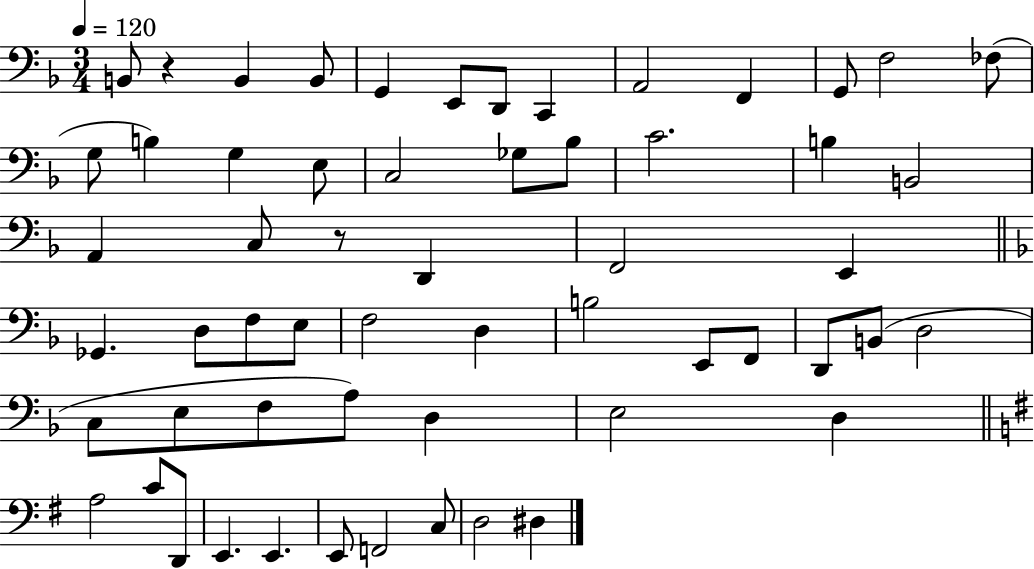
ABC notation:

X:1
T:
M:3/4
L:1/8
Q:1/4=120
K:F clef=bass
=B,, z2 =B,,2 =B,, | G,,2 E,, D,, C,,2 | A,,4 F,,2 | G,, F,4 (_F, |
G, =B,2) G,2 E, | C,4 _G, B, | C6 | =B,2 =B,,4 |
A,,2 C, z D,,2 | F,,4 E,,2 ||
K:F clef=bass
_G,,3 D, F, E, | F,4 D,2 | =B,4 E,, F,, | D,, (=B,, D,4 |
C, E, F, A,) D,2 | E,4 D,2 ||
K:G clef=bass
A,4 C D,, | E,,3 E,,3 | E,, =F,,4 C, | D,4 ^D,2 |]